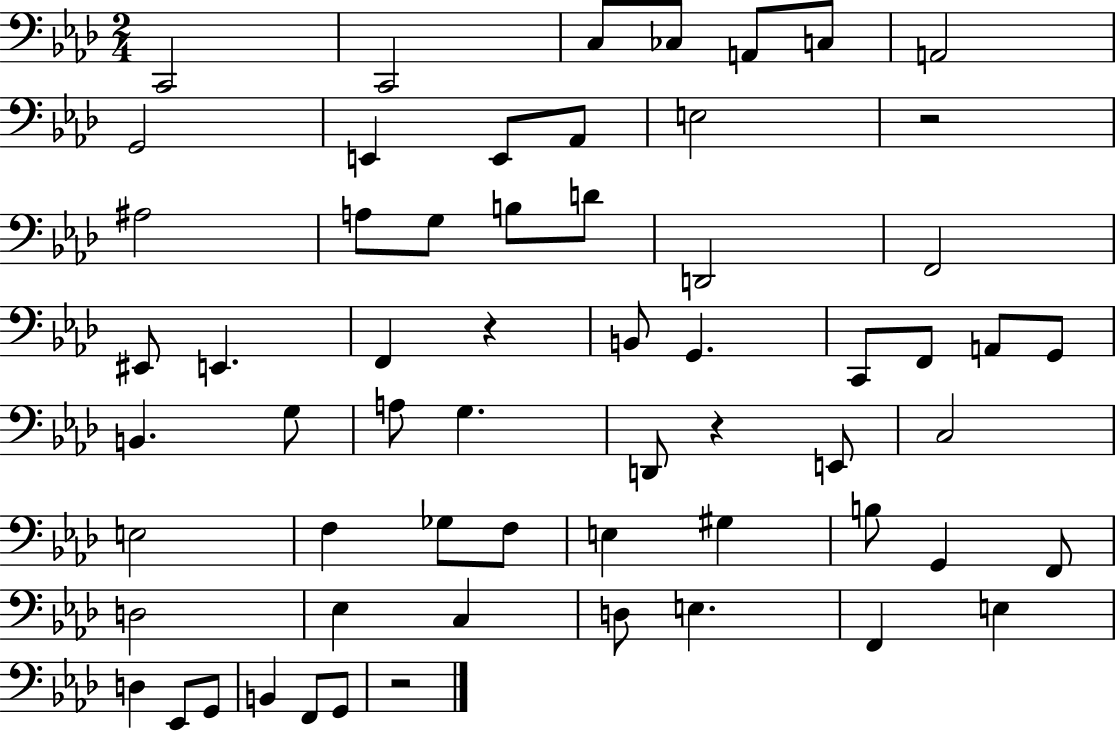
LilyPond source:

{
  \clef bass
  \numericTimeSignature
  \time 2/4
  \key aes \major
  c,2 | c,2 | c8 ces8 a,8 c8 | a,2 | \break g,2 | e,4 e,8 aes,8 | e2 | r2 | \break ais2 | a8 g8 b8 d'8 | d,2 | f,2 | \break eis,8 e,4. | f,4 r4 | b,8 g,4. | c,8 f,8 a,8 g,8 | \break b,4. g8 | a8 g4. | d,8 r4 e,8 | c2 | \break e2 | f4 ges8 f8 | e4 gis4 | b8 g,4 f,8 | \break d2 | ees4 c4 | d8 e4. | f,4 e4 | \break d4 ees,8 g,8 | b,4 f,8 g,8 | r2 | \bar "|."
}